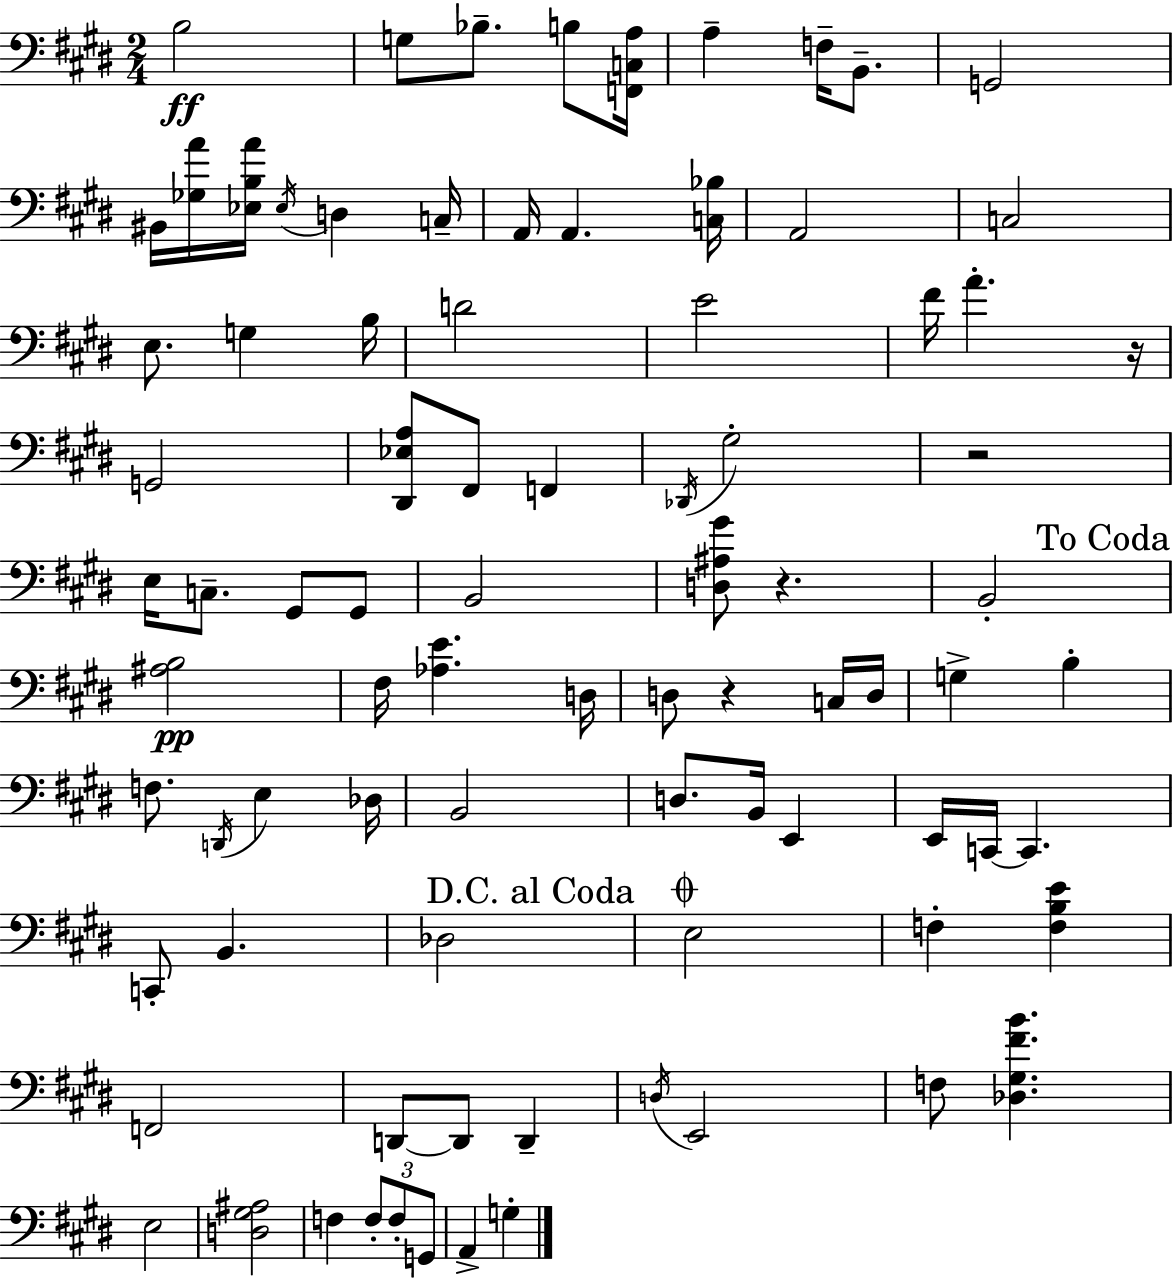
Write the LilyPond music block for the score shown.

{
  \clef bass
  \numericTimeSignature
  \time 2/4
  \key e \major
  b2\ff | g8 bes8.-- b8 <f, c a>16 | a4-- f16-- b,8.-- | g,2 | \break bis,16 <ges a'>16 <ees b a'>16 \acciaccatura { ees16 } d4 c16-- | a,16 a,4. <c bes>16 | a,2 | c2 | \break e8. g4 b16 | d'2 | e'2 | fis'16 a'4.-. r16 | \break g,2 | <dis, ees a>8 fis,8 f,4 | \acciaccatura { des,16 } gis2-. | r2 | \break e16 c8.-- gis,8 gis,8 | b,2 | <d ais gis'>8 r4. | b,2-. | \break \once \override Score.RehearsalMark.break-visibility = #begin-of-line-invisible \once \override Score.RehearsalMark.self-alignment-X = #RIGHT \mark "To Coda" <ais b>2\pp | fis16 <aes e'>4. d16 | d8 r4 c16 d16 | g4-> b4-. | \break f8. \acciaccatura { d,16 } e4 des16 | b,2 | d8. b,16 e,4 | e,16 c,16~ c,4. | \break c,8-. b,4. | des2 | \once \override Score.RehearsalMark.break-visibility = #begin-of-line-invisible \once \override Score.RehearsalMark.self-alignment-X = #RIGHT \mark "D.C. al Coda" <>^\markup { \musicglyph "scripts.coda" } e2 | f4-. <f b e'>4 | \break f,2 | d,8~ d,8 d,4-- | \acciaccatura { d16 } e,2 | f8 <des gis fis' b'>4. | \break e2 | <d gis ais>2 | f4 \tuplet 3/2 { f8-. f8-. g,8 } | a,4-> g4-. | \break \bar "|."
}